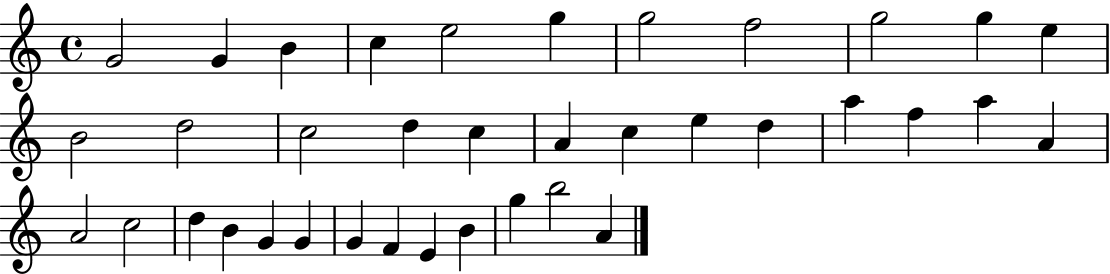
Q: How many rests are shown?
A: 0